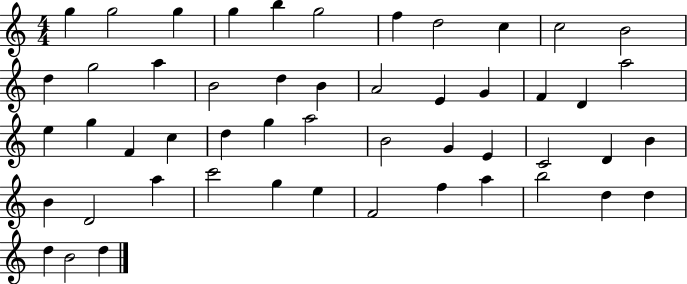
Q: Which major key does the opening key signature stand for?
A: C major